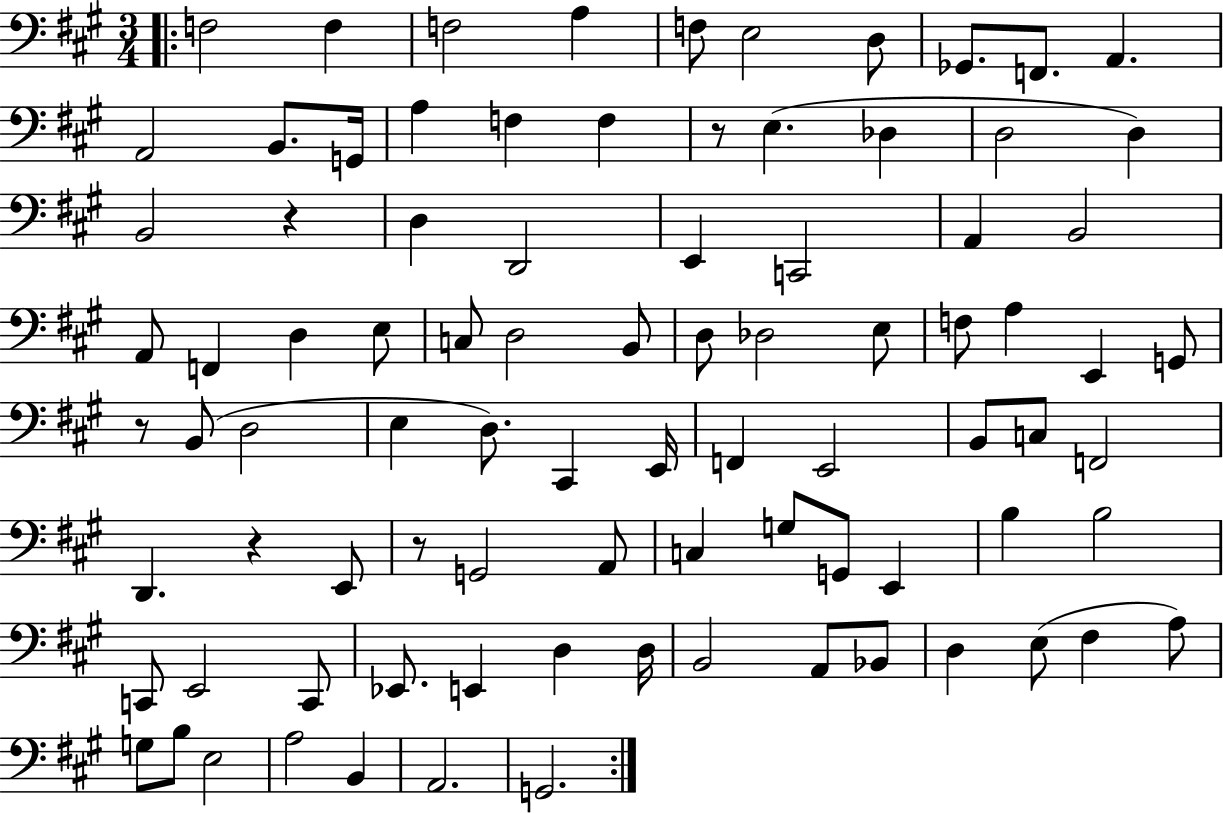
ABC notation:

X:1
T:
M:3/4
L:1/8
K:A clef=bass
|: =F,4 =F,2 | =F,4 A,2 | =F, E,4 D, | _G,,3/2 =F,,3/2 A,,3 |
A,,4 B,,3/2 =G,,/2 | A,2 =F,2 =F,2 | z (E,3 _D,2 | D,4 D,2) |
B,,4 z2 | D,2 D,,4 | E,,2 =C,,4 | A,,2 B,,4 |
A,, =F,,2 D,2 E, | =C, D,4 B,, | D, _D,4 E, | =F, A,2 E,,2 =G,, |
z (B,, D,4 | E,2 D,3/2) C,,2 E,,/2 | =F,,2 E,,4 | B,, =C, =F,,4 |
D,,3 z2 E,, | z =G,,4 A,, | =C,2 =G, =G,, E,,2 | B,2 B,4 |
=C,, E,,4 =C,, | _E,,3/2 =E,,2 D,2 D,/2 | B,,4 A,, _B,, | D,2 (E, F,2 A,) |
=G, B, E,4 | A,4 B,,2 | A,,6 | =G,,6 :|